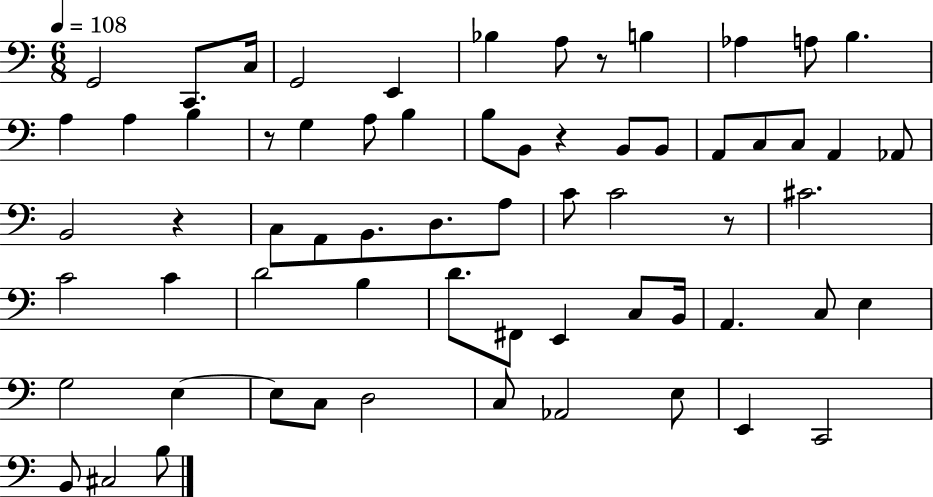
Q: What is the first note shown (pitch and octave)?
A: G2